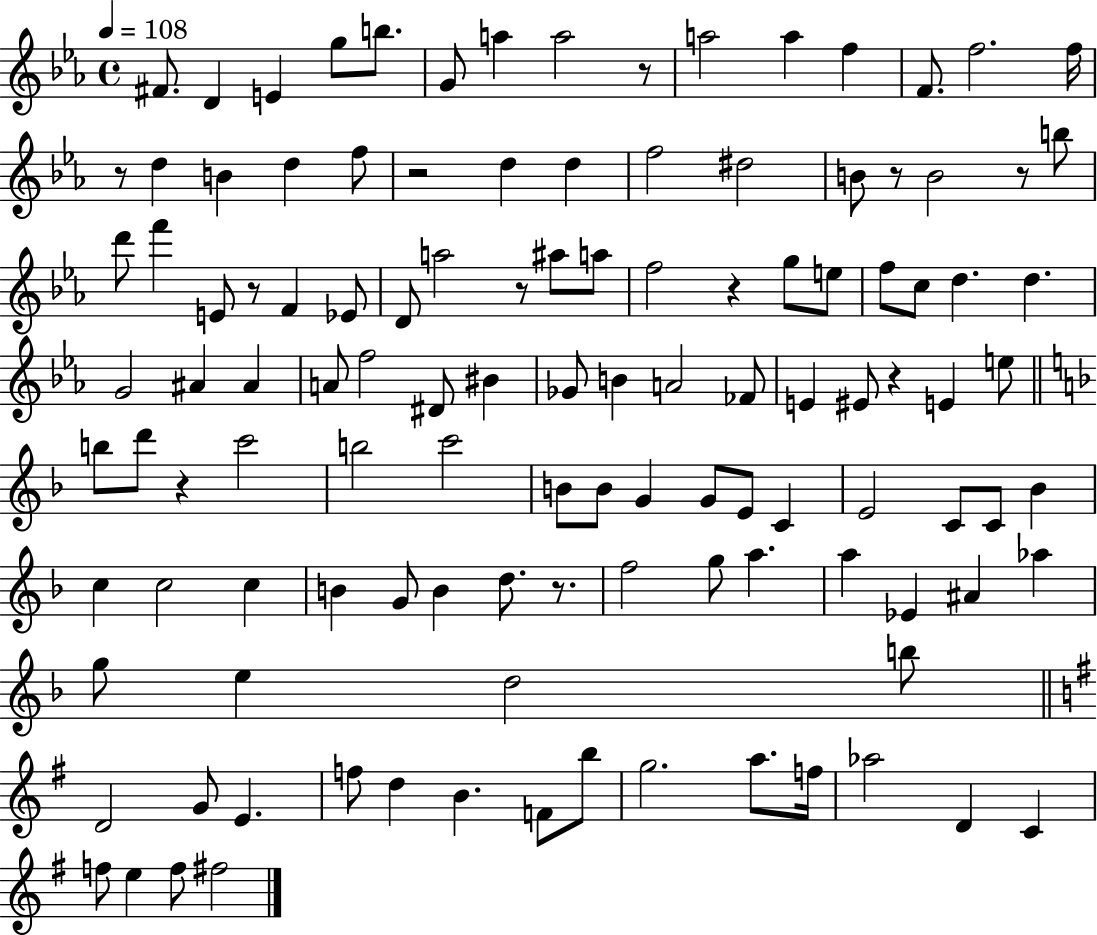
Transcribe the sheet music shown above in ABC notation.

X:1
T:
M:C
L:1/8
Q:1/4=108
K:Eb
^F3/2 D2 =E2 g =b3/2 | G =a2 =a4 z | =a4 =a2 f2 | F3/2 f6 f/2 |
z d2 =B2 d2 f | z4 d2 d2 | f4 ^d4 | =B z =B4 z =b |
d' f'2 =E z F2 _E | D =a4 z ^a =a | f4 z2 g =e | f c d3 d3 |
G4 ^A2 ^A2 | =A f4 ^D ^B2 | _G =B2 =A4 _F | =E2 ^E z2 =E2 =e ||
K:Dm
=b d' z2 c'4 | =b4 c'4 | =B =B G2 G E C2 | E4 C C B2 |
c2 c4 c2 | =B2 G =B2 d3/2 z3/2 | f4 g a3 | a2 _E2 ^A2 _a2 |
g e2 d4 =b ||
K:G
D4 G E3 | =f d2 B3 =F b | g6 a3/2 =f/2 | _a4 D2 C2 |
=f e2 =f ^f4 |]